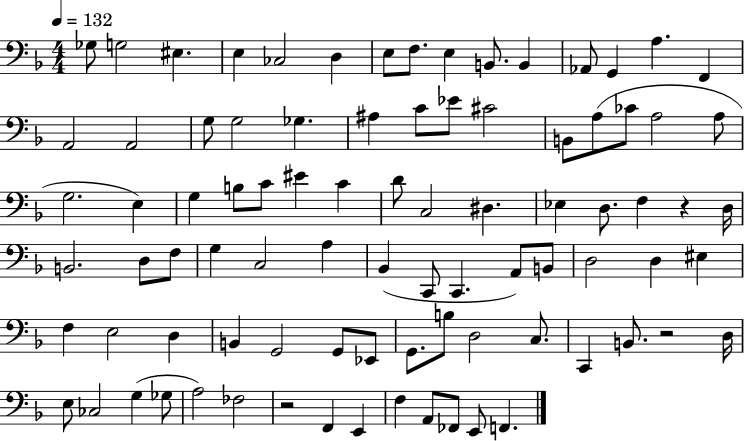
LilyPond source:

{
  \clef bass
  \numericTimeSignature
  \time 4/4
  \key f \major
  \tempo 4 = 132
  ges8 g2 eis4. | e4 ces2 d4 | e8 f8. e4 b,8. b,4 | aes,8 g,4 a4. f,4 | \break a,2 a,2 | g8 g2 ges4. | ais4 c'8 ees'8 cis'2 | b,8 a8( ces'8 a2 a8 | \break g2. e4) | g4 b8 c'8 eis'4 c'4 | d'8 c2 dis4. | ees4 d8. f4 r4 d16 | \break b,2. d8 f8 | g4 c2 a4 | bes,4( c,8 c,4. a,8) b,8 | d2 d4 eis4 | \break f4 e2 d4 | b,4 g,2 g,8 ees,8 | g,8. b8 d2 c8. | c,4 b,8. r2 d16 | \break e8 ces2 g4( ges8 | a2) fes2 | r2 f,4 e,4 | f4 a,8 fes,8 e,8 f,4. | \break \bar "|."
}